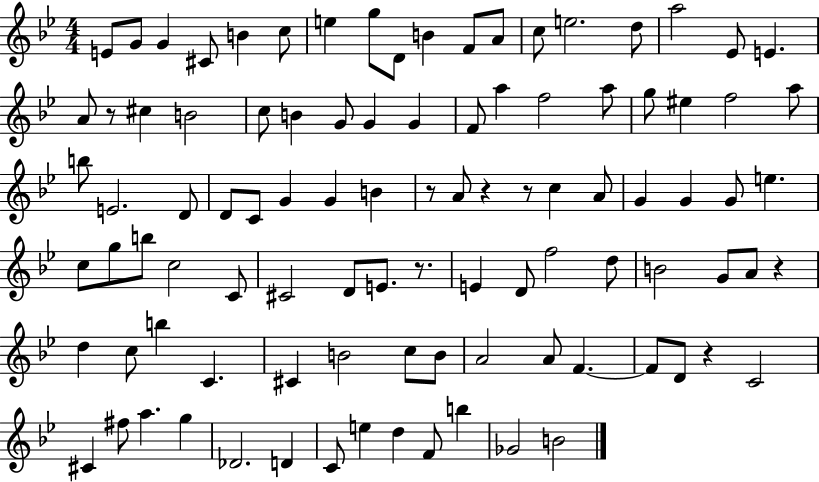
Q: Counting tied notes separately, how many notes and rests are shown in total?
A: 98